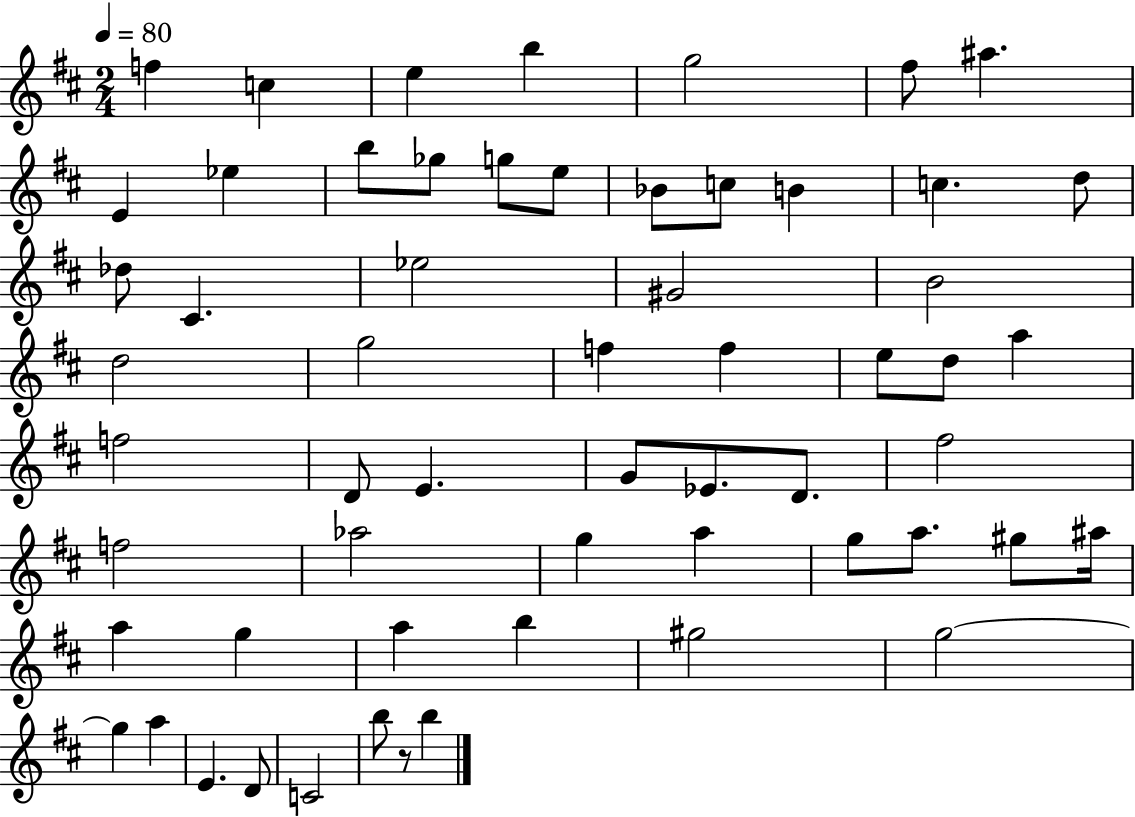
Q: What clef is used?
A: treble